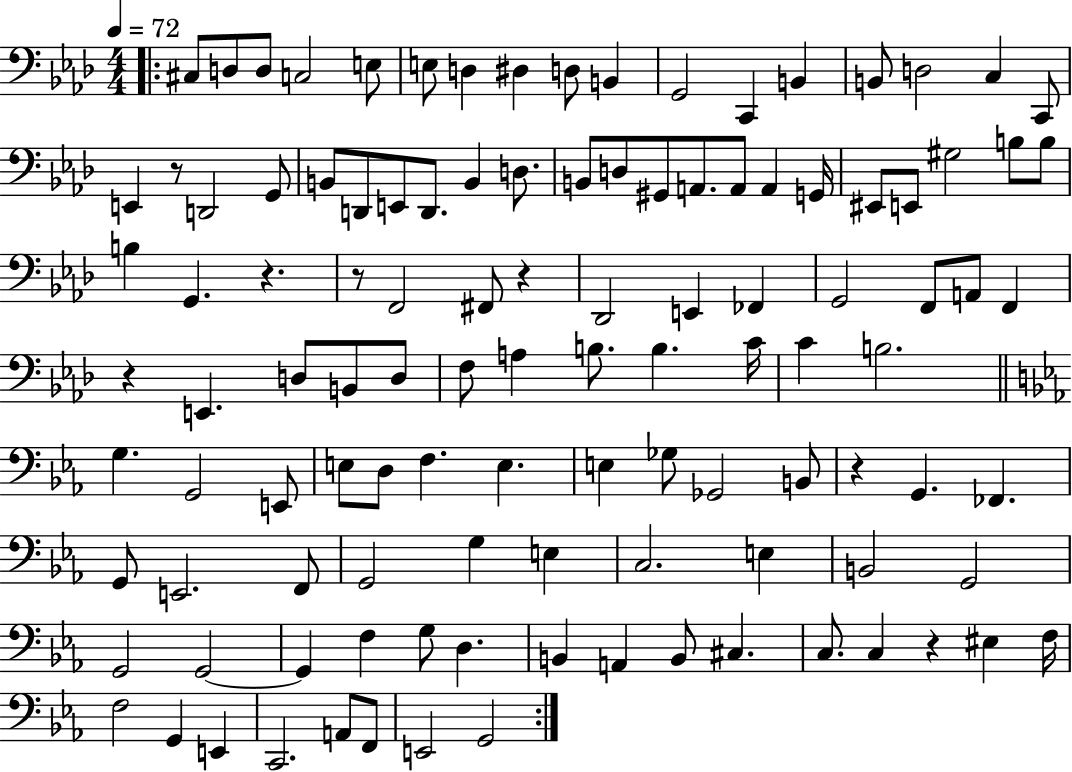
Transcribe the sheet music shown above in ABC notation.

X:1
T:
M:4/4
L:1/8
Q:1/4=72
K:Ab clef=bass
|: ^C, =D, =D, =C,4 =E, | =E, =D,2 ^D,2 =D, =B,,2 | G,,4 C,,2 =B,,2 | =B,, =D,4 C,2 C,, |
=E,,2 z =D,,4 G,, | =B,, =D,, =E,, =D,,3/2 =B,,2 =D,3/2 | =B,, =D, ^G,, =A,,3/2 =A,, =A,,2 =G,,/2 | ^E,, =E,, ^G,4 =B, =B, |
=B,2 G,,3 z3 | z F,,4 ^F,, z2 | D,,4 =E,,2 _F,,2 | G,,4 F,, =A,, F,,2 |
z2 =E,,3 =D, =B,, =D, | F, =A,2 =B,3/2 =B,3 C/2 | C2 =B,6 ||
K:Eb clef=bass
G,3 G,,4 =E,, | =E, D, F,3 =E,3 | =E,2 _G, _G,,4 =B,, | z2 G,,3 _F,,3 |
G,, =E,,6 F,, | G,,4 G,2 =E,2 | C,6 =E,2 | =B,,4 G,,4 |
G,,4 G,,4- | G,,2 F,2 G, D,3 | =B,,2 =A,,2 =B,, ^C,3 | C,3/2 C,2 z2 ^E,2 F,/2 |
F,4 G,,2 =E,,2 | C,,6 =A,, F,, | =E,,4 G,,4 :|